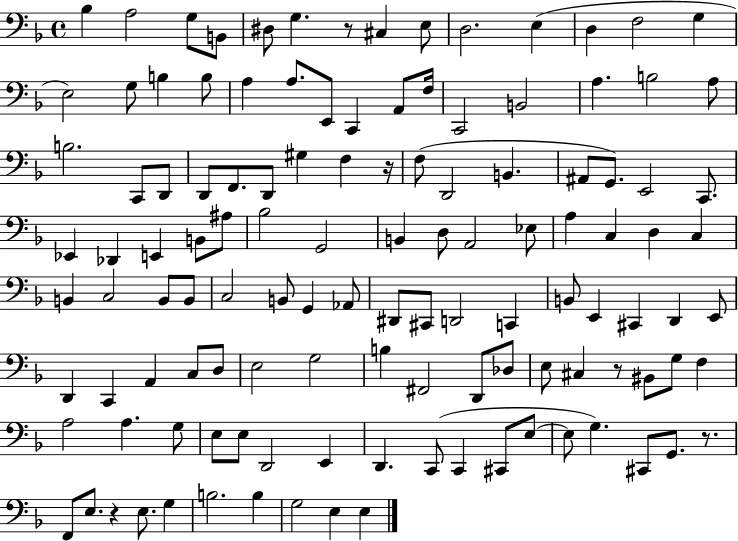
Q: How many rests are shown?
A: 5